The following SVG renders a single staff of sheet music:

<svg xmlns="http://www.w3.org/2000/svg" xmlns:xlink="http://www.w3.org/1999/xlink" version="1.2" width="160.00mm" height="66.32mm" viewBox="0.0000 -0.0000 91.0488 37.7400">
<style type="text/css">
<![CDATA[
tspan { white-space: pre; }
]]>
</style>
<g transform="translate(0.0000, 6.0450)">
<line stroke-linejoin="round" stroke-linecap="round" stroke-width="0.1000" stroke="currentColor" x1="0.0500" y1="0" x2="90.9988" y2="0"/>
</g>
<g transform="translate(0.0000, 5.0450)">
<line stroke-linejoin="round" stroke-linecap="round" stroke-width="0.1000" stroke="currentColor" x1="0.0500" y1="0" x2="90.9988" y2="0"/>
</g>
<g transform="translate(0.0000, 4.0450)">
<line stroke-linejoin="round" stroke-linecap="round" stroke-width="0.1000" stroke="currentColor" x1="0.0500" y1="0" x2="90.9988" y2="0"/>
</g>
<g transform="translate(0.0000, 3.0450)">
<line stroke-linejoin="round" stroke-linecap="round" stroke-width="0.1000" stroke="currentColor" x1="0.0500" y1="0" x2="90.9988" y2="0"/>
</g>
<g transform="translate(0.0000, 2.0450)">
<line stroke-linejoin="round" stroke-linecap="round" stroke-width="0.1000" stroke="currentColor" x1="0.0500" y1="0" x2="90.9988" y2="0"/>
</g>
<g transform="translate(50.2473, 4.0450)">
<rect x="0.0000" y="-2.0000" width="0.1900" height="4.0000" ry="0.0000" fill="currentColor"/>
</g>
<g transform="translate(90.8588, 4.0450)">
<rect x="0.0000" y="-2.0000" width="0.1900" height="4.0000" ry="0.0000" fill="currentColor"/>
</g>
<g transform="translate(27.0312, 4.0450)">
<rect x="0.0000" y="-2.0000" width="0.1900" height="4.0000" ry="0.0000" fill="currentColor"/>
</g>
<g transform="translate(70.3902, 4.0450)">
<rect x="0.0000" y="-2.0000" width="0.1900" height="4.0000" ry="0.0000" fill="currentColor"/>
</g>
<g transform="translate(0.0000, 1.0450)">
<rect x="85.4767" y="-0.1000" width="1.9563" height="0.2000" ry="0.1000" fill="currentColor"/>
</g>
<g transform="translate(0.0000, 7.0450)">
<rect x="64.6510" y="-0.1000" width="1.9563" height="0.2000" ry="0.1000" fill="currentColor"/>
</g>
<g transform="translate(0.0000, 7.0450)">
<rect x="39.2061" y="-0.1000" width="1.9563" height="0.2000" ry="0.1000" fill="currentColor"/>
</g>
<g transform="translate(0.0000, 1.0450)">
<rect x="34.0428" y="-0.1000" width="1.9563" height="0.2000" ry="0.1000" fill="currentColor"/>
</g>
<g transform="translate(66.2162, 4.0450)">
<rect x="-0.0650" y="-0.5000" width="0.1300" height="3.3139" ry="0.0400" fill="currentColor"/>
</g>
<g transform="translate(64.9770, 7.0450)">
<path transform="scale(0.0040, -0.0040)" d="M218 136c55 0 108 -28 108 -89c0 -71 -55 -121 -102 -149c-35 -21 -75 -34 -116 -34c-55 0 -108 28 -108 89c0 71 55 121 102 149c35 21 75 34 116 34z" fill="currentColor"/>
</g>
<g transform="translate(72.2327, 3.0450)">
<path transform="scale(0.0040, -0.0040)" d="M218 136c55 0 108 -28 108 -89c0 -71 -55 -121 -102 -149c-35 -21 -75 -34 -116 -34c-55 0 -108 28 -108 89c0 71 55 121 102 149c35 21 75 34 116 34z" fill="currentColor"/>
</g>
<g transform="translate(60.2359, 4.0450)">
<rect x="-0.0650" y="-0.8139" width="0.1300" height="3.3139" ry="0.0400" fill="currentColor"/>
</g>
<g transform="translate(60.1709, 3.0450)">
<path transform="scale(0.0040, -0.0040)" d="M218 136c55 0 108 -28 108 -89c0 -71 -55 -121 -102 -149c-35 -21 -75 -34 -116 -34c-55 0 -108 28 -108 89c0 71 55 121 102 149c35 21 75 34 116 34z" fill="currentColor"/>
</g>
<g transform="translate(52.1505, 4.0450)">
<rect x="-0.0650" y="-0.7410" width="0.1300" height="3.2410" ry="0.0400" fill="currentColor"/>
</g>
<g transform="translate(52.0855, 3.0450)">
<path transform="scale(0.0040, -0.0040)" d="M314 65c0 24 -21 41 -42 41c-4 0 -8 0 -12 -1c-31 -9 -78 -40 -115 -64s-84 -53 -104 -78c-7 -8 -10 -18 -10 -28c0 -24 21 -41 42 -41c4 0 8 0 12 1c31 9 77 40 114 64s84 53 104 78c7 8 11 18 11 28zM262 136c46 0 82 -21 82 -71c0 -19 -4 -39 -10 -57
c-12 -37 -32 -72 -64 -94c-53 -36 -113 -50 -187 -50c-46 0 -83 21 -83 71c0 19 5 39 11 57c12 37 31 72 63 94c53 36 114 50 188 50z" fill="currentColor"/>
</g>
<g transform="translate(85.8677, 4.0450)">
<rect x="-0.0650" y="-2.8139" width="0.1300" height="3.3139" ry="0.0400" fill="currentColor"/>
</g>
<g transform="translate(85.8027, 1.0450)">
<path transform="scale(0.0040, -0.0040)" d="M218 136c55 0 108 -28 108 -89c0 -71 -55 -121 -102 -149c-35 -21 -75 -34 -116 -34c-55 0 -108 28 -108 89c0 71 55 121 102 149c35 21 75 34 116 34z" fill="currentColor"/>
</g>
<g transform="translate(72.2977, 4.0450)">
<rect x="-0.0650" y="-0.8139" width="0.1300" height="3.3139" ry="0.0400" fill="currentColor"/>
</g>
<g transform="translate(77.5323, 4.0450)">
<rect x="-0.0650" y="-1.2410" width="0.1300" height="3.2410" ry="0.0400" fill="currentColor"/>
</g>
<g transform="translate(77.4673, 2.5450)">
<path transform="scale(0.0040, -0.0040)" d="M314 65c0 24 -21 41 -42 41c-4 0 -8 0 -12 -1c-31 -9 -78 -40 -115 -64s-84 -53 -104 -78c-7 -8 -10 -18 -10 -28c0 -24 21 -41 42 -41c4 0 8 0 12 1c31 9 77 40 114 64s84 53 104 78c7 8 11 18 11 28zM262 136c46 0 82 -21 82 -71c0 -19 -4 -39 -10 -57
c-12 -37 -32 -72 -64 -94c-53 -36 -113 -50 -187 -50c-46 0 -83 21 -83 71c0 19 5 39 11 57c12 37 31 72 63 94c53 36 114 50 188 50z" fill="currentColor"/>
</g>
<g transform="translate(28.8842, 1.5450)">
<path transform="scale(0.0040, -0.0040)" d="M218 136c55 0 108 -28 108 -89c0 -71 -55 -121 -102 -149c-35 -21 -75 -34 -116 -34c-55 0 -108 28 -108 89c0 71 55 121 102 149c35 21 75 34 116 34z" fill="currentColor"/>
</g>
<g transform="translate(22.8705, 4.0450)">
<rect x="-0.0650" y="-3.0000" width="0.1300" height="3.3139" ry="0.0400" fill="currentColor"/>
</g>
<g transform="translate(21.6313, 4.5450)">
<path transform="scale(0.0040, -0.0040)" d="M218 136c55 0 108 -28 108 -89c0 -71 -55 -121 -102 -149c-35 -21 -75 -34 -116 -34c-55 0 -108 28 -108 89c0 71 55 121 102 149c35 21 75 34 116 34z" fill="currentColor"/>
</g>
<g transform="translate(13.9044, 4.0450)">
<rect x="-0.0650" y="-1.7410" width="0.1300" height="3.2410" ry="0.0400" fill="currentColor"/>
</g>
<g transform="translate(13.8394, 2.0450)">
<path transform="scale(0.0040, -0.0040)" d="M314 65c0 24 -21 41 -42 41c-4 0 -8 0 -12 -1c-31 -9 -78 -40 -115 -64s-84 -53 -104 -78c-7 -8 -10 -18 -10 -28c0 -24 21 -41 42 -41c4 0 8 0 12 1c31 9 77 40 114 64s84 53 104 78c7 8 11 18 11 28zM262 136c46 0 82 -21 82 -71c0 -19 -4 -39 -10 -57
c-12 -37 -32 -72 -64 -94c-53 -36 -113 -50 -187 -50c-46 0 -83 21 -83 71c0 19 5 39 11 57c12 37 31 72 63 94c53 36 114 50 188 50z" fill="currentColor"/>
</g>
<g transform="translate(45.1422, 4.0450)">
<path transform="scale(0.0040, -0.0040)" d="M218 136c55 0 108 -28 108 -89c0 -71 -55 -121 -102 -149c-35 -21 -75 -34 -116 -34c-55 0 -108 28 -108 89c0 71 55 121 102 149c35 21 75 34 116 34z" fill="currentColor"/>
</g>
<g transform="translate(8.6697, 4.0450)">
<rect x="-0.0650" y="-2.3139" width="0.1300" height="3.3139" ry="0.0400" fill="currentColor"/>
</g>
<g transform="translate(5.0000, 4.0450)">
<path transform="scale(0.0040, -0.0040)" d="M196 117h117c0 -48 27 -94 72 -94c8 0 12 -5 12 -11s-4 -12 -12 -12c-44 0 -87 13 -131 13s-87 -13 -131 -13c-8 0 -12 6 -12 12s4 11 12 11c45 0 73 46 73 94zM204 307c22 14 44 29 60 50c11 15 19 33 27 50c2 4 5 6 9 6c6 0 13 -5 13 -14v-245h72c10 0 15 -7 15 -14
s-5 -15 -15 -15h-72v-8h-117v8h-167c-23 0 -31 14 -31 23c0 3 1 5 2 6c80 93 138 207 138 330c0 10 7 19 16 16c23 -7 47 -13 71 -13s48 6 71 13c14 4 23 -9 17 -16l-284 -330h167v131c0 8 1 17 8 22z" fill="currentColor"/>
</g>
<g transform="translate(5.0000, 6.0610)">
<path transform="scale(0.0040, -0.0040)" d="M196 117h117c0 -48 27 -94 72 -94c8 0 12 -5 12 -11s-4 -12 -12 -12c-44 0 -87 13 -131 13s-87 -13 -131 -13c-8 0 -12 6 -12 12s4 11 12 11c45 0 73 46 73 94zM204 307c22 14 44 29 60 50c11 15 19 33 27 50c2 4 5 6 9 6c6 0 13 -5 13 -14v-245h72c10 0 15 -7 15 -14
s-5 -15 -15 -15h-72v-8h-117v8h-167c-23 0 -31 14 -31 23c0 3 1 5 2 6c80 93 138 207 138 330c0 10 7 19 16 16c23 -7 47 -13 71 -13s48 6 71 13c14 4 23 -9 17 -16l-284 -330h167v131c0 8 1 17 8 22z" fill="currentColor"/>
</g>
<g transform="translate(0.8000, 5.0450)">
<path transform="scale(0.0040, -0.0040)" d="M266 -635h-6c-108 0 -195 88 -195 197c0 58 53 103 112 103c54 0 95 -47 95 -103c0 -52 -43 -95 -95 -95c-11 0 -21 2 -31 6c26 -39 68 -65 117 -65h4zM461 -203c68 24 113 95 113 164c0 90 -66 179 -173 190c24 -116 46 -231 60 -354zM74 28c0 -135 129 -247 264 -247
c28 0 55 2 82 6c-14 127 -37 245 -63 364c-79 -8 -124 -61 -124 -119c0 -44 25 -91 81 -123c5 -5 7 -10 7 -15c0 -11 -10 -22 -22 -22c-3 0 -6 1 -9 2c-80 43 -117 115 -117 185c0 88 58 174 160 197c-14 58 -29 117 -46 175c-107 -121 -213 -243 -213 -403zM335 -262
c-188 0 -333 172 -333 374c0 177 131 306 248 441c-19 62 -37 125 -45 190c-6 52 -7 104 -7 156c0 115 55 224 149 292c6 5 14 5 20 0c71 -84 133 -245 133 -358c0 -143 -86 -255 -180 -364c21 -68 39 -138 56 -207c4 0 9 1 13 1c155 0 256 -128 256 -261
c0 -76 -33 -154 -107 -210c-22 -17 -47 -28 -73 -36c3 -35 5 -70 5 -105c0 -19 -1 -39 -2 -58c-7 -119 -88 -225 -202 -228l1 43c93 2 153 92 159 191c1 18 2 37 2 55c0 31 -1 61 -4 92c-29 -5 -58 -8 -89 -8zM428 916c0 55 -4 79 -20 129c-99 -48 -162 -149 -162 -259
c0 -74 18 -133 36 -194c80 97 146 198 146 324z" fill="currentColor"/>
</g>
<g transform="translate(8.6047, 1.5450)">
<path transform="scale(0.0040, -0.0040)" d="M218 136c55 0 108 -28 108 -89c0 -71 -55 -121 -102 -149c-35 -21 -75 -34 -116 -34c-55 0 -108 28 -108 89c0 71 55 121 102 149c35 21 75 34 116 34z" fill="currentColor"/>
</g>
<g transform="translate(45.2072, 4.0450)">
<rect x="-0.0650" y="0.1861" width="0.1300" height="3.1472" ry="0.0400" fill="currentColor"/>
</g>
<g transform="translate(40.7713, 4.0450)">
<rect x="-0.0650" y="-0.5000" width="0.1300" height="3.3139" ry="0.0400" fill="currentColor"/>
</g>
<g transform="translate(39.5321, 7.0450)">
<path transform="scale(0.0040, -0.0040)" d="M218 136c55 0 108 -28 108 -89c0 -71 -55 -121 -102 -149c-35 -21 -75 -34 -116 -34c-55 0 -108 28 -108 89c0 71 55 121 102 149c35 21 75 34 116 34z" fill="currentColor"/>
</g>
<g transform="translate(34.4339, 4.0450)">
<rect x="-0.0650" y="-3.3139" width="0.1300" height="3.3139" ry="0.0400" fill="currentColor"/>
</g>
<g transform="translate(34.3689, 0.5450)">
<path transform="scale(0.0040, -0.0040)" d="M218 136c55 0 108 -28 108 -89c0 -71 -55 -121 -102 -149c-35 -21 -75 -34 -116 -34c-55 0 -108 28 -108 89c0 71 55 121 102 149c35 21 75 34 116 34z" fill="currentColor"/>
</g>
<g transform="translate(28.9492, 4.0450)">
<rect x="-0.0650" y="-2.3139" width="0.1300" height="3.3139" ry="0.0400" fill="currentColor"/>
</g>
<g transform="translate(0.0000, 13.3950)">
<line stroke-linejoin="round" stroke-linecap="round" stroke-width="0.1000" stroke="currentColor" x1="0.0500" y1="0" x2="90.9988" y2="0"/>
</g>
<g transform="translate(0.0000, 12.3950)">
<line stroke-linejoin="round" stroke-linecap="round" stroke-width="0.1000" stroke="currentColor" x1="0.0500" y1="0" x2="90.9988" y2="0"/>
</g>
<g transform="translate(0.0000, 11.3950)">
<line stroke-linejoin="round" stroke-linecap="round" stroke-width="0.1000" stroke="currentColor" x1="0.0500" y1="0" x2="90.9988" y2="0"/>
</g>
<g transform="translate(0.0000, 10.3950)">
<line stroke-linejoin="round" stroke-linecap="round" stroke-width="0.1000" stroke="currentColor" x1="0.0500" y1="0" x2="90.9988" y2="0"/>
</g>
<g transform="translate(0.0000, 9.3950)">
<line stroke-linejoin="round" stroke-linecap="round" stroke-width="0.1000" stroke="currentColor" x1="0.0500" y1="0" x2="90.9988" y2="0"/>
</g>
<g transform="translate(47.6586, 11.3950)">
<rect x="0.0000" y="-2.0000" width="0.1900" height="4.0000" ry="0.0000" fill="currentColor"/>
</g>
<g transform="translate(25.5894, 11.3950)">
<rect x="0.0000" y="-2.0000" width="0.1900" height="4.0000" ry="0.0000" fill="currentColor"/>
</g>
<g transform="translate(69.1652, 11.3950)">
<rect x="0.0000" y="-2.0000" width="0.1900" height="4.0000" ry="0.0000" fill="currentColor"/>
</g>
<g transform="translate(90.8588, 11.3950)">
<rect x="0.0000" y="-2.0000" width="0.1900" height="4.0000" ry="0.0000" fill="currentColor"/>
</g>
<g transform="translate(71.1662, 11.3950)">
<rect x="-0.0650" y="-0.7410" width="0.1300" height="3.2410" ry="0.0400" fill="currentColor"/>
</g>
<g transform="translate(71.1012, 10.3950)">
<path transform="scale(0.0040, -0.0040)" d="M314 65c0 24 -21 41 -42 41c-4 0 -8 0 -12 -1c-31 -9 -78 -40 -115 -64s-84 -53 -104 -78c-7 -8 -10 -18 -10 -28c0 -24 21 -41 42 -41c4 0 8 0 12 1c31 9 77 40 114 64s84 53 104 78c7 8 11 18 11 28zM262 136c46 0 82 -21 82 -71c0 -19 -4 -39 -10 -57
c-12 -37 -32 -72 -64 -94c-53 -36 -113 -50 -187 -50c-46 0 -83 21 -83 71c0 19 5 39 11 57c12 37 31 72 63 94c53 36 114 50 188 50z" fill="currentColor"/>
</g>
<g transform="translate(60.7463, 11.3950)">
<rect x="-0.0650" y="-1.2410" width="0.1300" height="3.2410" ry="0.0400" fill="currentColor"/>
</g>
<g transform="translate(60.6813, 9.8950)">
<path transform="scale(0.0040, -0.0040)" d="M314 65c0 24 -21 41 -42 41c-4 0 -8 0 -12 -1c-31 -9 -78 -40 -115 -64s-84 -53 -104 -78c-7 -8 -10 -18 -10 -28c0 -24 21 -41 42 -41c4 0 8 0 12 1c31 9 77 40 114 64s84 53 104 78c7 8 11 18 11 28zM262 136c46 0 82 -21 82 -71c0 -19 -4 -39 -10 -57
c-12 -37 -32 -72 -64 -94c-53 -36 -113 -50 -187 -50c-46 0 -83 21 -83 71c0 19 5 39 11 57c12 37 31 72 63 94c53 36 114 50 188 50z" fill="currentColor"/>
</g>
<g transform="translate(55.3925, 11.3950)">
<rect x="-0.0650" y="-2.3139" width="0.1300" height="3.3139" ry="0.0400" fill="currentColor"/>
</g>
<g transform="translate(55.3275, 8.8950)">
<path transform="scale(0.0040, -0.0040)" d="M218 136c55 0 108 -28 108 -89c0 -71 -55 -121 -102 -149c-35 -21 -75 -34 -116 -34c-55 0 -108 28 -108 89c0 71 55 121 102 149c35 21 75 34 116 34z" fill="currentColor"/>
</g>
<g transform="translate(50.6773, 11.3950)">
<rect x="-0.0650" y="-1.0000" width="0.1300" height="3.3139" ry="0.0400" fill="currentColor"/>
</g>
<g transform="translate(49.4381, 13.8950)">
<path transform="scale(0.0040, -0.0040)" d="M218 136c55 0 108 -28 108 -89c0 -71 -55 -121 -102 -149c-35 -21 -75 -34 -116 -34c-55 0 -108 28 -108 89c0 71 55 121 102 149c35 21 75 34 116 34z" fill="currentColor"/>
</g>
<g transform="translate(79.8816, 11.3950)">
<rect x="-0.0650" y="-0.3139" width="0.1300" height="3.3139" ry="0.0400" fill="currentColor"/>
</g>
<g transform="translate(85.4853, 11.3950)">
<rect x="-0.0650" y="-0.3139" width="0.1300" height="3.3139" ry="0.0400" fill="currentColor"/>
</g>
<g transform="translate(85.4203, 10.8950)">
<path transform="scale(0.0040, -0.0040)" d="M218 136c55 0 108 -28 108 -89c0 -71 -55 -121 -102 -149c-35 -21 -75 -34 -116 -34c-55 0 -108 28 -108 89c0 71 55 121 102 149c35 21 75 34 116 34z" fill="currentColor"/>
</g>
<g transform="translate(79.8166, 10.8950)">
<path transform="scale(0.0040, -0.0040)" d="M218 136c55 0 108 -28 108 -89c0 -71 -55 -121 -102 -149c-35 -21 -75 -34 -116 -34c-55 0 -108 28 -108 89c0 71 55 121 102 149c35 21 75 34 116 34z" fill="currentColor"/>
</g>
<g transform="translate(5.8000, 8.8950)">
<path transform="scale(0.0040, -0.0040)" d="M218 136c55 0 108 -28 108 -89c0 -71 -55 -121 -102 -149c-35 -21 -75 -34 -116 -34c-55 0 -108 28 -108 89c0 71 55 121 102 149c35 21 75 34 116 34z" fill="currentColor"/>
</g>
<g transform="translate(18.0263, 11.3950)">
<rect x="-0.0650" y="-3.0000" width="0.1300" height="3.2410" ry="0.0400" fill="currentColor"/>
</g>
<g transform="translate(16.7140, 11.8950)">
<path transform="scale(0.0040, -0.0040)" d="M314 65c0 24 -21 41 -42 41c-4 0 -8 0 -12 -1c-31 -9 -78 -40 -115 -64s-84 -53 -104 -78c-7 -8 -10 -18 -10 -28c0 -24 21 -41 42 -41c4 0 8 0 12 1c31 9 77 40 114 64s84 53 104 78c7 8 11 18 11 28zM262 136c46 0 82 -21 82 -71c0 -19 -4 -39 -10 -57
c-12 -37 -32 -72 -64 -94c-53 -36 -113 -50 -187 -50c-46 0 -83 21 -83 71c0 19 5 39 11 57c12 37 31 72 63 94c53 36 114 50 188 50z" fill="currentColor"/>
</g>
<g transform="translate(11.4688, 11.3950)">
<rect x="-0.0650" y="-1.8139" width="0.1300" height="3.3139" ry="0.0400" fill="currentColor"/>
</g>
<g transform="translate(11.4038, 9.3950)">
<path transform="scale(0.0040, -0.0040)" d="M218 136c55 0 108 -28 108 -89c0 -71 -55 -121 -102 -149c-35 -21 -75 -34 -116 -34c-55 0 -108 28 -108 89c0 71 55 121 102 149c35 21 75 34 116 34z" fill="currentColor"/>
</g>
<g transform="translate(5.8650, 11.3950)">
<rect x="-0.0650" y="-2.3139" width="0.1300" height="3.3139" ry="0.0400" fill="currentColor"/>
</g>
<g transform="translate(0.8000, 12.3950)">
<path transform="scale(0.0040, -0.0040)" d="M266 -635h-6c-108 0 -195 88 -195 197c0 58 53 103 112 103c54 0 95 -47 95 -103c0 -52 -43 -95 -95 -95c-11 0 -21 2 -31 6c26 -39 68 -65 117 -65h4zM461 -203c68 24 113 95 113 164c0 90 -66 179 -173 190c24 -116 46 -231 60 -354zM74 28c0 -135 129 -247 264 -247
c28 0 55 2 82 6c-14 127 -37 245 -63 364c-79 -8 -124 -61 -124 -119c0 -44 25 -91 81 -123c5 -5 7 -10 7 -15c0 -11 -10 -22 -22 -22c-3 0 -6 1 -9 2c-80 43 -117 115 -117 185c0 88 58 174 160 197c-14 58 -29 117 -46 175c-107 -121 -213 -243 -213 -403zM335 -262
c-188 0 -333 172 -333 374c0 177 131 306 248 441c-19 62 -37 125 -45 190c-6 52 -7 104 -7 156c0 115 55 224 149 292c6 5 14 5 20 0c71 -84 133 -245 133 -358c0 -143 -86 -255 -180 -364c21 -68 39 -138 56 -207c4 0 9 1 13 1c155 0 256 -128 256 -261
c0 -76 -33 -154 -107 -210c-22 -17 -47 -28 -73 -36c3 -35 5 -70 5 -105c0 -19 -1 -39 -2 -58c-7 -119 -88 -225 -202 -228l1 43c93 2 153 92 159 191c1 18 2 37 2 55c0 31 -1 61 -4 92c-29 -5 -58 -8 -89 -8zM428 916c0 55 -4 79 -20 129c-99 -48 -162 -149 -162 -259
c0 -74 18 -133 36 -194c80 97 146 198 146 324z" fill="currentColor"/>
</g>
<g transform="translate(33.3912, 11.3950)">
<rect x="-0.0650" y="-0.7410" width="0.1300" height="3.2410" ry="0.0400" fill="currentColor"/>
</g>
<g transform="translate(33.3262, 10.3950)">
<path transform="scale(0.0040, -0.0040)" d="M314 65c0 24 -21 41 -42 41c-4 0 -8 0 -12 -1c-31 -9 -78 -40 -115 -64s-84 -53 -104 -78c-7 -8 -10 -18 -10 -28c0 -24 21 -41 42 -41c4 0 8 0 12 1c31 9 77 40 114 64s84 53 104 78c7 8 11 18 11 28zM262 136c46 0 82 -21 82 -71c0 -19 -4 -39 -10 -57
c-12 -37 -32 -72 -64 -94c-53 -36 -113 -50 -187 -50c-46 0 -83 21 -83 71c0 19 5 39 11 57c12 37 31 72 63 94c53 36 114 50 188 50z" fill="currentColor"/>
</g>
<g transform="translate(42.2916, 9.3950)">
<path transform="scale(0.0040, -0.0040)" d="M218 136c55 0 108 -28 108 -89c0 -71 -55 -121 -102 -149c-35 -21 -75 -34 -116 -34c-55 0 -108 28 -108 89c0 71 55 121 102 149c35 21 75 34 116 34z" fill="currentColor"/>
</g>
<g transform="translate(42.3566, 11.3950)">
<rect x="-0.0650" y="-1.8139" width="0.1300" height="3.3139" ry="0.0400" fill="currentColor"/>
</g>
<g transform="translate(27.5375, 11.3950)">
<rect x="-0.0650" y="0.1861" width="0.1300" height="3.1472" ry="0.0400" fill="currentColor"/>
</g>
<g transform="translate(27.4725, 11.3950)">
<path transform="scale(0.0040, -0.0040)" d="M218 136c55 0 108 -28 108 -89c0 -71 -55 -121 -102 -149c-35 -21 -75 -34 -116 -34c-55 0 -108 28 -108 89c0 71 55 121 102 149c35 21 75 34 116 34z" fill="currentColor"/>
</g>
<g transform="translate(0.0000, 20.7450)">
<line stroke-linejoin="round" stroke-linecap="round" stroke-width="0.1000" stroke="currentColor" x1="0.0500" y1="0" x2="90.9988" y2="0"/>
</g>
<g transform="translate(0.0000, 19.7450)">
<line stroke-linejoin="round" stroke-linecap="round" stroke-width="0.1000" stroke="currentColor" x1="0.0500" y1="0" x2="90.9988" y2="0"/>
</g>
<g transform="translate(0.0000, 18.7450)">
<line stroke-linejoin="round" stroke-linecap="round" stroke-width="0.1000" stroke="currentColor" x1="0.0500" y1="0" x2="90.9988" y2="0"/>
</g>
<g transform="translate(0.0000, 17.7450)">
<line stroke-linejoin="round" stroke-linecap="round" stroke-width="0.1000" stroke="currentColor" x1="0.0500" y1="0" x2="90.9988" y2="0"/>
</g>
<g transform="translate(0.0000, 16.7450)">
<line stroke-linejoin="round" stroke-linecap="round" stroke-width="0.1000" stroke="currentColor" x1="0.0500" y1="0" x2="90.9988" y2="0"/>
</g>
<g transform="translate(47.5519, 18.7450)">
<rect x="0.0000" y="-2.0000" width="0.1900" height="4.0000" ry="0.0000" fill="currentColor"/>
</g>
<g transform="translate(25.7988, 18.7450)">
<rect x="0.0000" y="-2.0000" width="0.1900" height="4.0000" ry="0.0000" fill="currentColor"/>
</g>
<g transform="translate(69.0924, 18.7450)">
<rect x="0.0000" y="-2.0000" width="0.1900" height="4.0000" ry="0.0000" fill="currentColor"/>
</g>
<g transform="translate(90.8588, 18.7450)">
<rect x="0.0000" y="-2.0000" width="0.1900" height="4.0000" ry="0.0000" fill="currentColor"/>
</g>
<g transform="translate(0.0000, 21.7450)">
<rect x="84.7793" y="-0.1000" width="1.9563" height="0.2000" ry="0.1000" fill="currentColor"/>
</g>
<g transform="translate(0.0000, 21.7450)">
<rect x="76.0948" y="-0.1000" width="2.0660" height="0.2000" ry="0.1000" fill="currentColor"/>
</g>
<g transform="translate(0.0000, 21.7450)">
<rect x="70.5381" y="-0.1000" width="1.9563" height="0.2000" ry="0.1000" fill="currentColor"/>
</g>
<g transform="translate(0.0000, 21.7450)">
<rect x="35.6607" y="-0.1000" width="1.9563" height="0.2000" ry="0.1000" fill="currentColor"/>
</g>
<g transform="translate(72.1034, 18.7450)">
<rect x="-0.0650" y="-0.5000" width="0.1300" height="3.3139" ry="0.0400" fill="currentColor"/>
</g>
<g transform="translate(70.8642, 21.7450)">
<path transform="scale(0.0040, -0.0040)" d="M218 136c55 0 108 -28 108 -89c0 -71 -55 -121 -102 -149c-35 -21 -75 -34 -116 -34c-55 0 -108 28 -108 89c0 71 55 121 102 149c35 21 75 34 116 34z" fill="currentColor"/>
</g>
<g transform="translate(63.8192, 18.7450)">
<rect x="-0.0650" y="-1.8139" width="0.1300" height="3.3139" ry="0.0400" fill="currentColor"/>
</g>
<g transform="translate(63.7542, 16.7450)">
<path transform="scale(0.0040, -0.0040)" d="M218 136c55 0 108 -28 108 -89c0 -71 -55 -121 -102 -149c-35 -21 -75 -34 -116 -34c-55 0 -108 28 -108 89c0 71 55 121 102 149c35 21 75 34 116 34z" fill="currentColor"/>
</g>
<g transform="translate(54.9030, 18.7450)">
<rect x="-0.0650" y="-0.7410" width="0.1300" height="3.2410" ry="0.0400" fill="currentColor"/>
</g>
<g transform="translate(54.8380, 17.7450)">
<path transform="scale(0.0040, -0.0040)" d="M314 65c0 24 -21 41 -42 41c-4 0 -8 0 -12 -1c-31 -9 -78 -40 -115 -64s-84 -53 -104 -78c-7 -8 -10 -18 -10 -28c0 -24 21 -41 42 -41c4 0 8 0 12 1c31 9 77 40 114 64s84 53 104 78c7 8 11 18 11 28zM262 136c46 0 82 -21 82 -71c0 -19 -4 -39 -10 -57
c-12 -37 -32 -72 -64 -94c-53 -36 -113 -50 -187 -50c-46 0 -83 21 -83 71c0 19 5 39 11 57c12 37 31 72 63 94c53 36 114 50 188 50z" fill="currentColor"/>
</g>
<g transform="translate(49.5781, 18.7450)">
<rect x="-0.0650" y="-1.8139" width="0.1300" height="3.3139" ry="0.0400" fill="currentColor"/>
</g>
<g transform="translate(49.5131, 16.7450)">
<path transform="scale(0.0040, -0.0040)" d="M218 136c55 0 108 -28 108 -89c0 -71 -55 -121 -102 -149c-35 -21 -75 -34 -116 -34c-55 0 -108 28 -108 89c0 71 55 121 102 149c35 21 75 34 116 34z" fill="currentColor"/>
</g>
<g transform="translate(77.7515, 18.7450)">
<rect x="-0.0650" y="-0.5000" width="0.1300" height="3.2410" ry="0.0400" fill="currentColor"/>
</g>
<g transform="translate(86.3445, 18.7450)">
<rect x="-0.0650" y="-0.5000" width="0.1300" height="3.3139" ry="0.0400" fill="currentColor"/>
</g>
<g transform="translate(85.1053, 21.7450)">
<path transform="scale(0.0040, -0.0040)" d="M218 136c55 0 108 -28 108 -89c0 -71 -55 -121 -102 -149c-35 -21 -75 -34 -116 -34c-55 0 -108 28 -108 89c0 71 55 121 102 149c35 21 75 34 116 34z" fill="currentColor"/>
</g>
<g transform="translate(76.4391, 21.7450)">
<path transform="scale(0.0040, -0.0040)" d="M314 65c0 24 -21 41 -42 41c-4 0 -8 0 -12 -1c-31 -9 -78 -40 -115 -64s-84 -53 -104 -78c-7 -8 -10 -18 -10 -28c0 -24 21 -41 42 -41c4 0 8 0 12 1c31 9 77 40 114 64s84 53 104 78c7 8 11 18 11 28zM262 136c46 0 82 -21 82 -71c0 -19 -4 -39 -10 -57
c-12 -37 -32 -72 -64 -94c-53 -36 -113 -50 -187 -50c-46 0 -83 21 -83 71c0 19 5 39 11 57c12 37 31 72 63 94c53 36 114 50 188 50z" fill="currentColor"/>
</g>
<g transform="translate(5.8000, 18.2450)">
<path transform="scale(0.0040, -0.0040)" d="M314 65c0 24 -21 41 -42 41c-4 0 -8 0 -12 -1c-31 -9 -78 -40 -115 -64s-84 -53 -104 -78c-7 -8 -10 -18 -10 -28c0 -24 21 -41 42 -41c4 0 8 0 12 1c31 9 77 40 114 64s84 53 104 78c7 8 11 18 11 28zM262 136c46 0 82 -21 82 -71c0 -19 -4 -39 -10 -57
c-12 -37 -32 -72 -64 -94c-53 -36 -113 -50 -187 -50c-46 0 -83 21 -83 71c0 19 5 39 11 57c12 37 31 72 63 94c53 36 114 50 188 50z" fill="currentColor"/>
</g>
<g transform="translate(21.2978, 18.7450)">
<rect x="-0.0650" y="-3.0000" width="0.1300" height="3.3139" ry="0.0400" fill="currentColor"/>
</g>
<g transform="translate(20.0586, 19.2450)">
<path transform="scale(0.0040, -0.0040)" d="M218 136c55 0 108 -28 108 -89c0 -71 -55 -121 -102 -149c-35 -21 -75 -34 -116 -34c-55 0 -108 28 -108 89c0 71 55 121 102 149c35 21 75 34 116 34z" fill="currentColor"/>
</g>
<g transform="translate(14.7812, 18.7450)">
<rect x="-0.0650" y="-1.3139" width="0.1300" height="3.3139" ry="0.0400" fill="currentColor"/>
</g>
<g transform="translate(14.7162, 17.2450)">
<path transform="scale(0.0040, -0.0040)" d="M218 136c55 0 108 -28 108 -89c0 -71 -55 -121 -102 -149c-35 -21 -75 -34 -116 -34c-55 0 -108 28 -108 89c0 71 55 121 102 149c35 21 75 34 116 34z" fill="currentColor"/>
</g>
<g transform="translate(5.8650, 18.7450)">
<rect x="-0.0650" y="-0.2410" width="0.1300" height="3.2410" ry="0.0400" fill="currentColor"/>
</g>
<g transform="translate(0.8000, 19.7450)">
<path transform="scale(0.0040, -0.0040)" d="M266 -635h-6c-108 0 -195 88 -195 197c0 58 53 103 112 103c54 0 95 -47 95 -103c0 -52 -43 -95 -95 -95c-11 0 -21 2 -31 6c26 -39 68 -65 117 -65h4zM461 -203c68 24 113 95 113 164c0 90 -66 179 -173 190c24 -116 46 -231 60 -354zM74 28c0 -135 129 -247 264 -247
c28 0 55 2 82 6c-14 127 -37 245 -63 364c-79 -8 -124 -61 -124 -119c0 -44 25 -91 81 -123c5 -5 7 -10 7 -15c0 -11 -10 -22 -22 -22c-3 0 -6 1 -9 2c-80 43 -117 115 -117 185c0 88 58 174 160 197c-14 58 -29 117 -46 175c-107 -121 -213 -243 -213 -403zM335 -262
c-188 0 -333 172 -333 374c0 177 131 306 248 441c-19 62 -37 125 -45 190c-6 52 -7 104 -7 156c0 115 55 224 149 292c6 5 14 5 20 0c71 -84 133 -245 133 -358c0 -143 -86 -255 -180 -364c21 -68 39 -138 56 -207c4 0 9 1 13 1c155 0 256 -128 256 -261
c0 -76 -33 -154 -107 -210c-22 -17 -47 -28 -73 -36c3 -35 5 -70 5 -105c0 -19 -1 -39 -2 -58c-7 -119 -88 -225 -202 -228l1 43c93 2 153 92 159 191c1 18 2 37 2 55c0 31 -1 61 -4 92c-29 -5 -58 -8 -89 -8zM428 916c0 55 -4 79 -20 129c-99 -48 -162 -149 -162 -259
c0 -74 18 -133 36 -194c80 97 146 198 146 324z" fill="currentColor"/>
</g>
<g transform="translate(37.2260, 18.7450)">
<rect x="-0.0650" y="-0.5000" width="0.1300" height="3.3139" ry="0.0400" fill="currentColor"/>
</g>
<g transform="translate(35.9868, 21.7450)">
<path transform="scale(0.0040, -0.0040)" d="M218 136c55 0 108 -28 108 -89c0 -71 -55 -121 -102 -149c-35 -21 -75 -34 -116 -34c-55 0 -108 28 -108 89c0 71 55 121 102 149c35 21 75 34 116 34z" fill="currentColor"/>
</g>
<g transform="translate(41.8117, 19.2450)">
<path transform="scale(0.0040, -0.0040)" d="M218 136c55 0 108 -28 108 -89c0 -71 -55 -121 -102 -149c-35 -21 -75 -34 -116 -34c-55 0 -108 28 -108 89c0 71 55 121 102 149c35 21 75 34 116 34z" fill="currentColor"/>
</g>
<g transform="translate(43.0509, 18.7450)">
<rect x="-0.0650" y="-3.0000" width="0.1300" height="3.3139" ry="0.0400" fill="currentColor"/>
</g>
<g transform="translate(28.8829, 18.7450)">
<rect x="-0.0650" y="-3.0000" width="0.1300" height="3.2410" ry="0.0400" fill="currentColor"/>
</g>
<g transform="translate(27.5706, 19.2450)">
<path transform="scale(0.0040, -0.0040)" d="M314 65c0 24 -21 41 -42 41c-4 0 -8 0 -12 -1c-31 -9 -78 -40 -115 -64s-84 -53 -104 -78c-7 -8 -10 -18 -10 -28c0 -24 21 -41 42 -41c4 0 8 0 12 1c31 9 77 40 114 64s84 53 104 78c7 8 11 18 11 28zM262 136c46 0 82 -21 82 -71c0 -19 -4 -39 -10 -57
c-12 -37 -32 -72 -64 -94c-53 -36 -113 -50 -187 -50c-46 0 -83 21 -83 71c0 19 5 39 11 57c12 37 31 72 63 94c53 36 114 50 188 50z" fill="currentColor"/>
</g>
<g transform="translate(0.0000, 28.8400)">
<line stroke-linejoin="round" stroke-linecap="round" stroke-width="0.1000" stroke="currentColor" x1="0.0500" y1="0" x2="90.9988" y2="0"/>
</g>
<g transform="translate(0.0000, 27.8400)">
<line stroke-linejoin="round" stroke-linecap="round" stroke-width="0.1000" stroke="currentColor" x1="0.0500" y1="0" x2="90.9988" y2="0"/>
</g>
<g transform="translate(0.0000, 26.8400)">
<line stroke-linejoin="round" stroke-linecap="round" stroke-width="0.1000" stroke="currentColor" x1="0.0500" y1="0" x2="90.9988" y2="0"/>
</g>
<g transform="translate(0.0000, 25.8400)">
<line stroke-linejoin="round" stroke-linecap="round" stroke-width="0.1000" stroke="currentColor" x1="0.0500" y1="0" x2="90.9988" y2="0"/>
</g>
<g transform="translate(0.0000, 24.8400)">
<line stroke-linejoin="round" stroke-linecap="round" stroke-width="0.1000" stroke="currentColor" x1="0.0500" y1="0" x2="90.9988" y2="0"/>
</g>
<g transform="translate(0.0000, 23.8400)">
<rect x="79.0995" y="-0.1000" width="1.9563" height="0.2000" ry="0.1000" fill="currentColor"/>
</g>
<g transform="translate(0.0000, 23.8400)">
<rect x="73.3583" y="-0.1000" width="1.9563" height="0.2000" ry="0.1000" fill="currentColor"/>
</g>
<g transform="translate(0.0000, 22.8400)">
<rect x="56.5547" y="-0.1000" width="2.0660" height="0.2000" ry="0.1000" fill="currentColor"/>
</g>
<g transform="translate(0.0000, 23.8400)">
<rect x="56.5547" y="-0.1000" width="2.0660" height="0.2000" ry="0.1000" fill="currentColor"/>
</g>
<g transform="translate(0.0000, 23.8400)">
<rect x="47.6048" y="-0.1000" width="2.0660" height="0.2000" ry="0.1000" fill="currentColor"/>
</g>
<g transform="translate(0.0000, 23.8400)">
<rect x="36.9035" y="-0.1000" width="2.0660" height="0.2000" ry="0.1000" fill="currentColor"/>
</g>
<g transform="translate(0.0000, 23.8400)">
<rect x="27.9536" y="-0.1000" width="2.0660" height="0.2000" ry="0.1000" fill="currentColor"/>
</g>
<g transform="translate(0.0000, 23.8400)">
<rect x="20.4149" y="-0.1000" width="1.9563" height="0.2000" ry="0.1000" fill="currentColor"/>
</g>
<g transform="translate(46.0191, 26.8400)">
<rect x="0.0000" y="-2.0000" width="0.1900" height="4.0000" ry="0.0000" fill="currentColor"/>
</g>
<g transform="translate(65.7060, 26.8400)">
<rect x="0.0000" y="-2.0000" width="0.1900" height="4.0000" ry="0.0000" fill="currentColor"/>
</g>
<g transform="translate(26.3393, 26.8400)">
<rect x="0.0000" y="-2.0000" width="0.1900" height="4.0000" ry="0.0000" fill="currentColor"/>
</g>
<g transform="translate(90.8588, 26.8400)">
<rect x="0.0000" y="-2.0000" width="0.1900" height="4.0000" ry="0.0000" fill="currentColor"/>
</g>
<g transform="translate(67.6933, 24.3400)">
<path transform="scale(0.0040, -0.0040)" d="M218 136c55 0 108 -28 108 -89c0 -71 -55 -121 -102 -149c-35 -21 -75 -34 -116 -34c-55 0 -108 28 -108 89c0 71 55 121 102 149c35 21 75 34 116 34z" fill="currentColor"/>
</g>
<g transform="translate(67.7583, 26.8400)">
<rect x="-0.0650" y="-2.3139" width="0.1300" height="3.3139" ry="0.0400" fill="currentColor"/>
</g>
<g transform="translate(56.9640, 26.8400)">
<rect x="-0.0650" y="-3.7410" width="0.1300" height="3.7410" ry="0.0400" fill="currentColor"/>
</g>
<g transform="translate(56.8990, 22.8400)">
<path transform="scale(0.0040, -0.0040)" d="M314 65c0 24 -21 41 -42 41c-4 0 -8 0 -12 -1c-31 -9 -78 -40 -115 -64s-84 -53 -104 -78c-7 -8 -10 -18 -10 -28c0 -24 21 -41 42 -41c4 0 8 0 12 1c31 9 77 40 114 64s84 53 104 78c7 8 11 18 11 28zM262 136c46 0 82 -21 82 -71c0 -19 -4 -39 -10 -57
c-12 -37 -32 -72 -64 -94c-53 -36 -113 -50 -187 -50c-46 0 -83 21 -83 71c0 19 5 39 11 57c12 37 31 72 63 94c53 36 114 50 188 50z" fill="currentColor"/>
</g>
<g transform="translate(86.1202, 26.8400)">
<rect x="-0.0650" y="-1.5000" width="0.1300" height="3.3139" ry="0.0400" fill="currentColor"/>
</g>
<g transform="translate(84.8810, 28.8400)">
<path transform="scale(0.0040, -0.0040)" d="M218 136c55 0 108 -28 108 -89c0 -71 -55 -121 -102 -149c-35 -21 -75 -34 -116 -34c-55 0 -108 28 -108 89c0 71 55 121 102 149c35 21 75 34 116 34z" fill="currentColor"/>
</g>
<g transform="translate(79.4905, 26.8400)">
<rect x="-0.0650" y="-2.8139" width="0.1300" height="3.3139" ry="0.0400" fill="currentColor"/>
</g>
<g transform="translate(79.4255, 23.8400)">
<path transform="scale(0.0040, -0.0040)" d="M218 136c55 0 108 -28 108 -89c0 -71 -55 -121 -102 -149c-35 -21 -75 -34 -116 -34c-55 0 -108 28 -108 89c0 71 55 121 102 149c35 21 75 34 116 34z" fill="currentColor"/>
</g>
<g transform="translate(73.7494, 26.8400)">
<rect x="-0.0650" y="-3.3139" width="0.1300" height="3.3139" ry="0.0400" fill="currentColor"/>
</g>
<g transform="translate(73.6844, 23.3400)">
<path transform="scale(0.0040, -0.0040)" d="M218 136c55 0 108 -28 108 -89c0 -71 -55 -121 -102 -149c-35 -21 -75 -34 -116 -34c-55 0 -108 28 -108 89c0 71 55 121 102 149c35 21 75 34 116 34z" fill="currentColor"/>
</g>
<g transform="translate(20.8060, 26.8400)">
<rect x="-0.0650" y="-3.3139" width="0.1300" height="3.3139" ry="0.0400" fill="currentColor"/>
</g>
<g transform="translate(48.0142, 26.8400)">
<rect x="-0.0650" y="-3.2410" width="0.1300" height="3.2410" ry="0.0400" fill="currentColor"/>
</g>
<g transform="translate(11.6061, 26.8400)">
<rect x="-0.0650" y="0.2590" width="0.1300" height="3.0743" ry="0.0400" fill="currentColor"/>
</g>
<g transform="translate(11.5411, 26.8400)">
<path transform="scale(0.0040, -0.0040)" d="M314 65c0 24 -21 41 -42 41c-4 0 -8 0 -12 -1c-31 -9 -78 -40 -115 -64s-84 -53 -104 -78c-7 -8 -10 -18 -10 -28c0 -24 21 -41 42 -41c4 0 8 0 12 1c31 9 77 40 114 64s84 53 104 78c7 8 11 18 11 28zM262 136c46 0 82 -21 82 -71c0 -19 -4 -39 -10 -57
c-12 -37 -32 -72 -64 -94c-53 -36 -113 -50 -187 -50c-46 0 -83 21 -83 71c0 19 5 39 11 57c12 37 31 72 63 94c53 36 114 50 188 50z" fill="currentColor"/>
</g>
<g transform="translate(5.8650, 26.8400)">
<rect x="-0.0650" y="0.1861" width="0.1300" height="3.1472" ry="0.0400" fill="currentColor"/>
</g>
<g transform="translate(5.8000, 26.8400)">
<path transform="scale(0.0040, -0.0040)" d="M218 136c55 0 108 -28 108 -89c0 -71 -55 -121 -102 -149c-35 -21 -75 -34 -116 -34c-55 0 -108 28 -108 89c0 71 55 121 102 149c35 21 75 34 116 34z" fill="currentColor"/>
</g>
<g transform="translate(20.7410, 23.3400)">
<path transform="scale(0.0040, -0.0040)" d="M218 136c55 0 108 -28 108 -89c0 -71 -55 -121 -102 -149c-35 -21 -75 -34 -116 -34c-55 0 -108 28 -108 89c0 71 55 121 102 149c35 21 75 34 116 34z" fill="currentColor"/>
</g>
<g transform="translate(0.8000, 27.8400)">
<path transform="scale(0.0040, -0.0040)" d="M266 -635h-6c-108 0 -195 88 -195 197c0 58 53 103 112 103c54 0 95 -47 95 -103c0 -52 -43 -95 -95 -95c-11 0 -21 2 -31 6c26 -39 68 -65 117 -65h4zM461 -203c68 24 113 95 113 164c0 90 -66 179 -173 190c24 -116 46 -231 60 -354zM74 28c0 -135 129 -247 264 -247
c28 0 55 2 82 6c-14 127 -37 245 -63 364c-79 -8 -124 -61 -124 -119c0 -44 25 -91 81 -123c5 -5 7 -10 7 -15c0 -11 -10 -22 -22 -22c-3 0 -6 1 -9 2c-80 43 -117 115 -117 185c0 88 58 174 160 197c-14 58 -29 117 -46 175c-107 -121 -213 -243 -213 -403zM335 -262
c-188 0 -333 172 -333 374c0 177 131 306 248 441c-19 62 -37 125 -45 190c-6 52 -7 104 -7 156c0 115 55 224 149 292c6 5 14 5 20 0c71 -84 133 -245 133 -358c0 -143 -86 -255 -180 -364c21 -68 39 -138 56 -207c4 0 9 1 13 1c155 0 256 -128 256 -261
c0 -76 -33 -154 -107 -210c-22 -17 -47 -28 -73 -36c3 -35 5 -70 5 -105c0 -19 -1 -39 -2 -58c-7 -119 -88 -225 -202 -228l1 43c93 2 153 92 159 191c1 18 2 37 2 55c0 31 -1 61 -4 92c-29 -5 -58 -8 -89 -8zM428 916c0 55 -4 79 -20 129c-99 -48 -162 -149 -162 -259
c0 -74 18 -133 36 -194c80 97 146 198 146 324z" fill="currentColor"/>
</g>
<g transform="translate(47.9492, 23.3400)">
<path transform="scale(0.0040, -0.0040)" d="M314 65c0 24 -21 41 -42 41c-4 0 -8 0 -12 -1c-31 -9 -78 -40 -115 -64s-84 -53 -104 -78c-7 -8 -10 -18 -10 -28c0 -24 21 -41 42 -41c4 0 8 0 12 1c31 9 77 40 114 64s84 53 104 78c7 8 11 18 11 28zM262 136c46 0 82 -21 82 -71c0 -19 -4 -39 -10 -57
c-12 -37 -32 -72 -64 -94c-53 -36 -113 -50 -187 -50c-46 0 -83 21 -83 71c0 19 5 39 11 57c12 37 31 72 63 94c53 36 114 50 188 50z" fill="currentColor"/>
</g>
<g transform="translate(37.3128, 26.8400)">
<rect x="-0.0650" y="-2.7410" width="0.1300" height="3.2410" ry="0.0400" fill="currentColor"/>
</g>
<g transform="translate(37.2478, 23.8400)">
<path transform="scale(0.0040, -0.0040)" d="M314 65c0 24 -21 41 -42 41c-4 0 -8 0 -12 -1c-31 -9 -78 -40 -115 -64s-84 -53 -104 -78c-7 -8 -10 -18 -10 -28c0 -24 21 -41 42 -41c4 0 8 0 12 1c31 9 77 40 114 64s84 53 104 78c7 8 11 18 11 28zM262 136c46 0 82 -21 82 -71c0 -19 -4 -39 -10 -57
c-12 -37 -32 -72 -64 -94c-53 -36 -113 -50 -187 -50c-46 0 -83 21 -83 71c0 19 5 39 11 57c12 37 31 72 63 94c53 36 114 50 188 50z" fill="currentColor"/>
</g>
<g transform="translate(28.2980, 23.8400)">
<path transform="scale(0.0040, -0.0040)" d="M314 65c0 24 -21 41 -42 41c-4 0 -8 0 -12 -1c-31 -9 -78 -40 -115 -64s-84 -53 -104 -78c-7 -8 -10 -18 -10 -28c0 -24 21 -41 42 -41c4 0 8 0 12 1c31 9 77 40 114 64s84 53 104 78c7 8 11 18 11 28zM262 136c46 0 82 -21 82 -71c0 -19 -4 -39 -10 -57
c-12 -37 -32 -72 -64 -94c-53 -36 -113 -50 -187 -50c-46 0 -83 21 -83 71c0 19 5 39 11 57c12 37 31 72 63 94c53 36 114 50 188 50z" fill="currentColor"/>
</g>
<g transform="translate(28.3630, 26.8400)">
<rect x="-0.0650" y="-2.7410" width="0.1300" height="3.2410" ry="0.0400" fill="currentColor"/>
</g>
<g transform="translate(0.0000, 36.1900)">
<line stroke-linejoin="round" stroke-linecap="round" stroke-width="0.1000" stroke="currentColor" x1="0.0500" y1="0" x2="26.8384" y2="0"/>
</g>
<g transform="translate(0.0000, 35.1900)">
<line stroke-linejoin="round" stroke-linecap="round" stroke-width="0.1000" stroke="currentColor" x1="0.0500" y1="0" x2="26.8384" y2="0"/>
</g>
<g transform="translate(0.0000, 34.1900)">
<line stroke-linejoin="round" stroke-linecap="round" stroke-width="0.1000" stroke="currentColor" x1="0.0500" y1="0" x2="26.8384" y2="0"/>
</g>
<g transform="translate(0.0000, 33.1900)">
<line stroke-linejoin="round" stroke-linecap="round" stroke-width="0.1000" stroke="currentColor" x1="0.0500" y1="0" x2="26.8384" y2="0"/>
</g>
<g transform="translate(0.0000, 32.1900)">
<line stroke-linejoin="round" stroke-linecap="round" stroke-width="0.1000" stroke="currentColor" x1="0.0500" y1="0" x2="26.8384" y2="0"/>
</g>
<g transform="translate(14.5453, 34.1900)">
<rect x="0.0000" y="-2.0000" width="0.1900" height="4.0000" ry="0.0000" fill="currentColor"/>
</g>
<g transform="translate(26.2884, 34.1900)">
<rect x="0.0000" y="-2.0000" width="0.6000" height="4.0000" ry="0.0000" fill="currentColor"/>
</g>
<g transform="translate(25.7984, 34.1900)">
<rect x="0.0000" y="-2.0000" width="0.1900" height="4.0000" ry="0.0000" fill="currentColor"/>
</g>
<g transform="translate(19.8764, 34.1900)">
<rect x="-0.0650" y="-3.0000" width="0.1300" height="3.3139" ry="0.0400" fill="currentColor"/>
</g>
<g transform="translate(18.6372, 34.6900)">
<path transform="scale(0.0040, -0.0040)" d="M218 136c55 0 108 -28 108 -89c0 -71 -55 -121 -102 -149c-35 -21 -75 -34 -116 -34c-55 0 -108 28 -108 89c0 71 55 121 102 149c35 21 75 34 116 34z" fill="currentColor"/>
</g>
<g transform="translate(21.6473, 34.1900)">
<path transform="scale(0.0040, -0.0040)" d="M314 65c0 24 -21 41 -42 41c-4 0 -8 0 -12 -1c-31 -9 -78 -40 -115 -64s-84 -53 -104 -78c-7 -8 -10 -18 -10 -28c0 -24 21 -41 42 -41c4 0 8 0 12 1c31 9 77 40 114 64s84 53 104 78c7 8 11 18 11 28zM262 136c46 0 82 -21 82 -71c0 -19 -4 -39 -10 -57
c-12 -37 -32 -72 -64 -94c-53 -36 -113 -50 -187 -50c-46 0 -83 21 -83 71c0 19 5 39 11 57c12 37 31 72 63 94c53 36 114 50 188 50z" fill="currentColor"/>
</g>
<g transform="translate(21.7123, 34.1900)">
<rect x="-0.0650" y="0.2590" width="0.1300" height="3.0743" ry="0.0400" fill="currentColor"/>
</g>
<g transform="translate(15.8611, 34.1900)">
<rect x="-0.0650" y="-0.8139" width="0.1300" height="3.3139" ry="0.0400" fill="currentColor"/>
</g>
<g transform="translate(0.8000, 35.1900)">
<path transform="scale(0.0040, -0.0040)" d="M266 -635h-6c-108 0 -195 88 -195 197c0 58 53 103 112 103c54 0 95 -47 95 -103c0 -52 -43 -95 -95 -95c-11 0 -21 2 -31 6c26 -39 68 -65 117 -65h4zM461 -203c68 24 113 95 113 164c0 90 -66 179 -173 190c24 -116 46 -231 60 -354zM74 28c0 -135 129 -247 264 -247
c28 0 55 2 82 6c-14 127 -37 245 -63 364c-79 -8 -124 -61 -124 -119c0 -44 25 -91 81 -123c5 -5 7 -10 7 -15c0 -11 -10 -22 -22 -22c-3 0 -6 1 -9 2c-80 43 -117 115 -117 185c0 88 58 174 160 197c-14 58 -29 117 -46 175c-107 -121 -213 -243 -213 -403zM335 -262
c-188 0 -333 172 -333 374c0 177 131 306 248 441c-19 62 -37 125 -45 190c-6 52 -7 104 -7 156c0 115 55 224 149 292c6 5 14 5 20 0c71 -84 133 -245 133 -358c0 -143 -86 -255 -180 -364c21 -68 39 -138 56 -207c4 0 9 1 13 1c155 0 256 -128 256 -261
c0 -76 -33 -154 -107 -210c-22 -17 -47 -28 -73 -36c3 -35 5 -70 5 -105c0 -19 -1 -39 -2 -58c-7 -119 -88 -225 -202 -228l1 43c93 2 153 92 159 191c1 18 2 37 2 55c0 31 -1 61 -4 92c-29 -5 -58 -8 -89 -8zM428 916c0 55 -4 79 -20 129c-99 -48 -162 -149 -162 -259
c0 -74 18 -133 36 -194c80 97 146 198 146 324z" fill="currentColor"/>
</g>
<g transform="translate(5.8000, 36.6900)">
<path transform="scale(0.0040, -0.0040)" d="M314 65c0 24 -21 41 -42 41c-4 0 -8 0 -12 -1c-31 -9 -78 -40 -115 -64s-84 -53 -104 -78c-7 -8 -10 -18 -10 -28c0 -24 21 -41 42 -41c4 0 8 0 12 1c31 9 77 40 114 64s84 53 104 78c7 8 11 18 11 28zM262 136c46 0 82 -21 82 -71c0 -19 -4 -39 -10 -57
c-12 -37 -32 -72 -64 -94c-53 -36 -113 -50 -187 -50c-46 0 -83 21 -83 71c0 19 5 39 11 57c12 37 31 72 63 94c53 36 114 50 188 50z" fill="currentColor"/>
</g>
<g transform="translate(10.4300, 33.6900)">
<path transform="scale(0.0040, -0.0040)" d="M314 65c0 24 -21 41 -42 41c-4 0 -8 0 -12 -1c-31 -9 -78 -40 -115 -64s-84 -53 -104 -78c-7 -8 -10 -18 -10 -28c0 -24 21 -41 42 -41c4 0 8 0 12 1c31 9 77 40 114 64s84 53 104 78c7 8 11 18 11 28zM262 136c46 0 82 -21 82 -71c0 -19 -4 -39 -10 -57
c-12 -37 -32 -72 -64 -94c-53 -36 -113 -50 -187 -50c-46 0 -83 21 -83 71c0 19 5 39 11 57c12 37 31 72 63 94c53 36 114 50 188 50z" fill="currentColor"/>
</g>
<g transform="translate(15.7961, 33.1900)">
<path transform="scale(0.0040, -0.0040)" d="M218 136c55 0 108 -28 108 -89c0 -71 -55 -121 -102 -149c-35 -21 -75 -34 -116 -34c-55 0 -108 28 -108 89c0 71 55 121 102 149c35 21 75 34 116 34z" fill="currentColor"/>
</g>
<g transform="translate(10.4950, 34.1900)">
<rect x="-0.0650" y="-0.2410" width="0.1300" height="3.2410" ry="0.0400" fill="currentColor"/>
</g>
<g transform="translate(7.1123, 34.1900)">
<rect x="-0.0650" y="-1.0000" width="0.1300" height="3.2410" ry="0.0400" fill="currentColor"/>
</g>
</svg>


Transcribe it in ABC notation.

X:1
T:
M:4/4
L:1/8
K:C
g2 f4 A2 | g2 b2 C2 B2 | d4 d2 C2 | d2 e4 a2 |
g2 f2 A4 | B2 d4 f2 | D2 g2 e4 | d4 c2 c2 |
c4 e2 A2 | A4 C2 A2 | f2 d4 f2 | C2 C4 C2 |
B2 B4 b2 | a4 a4 | b4 c'4 | g2 b2 a2 E2 |
D4 c4 | d2 A2 B4 |]